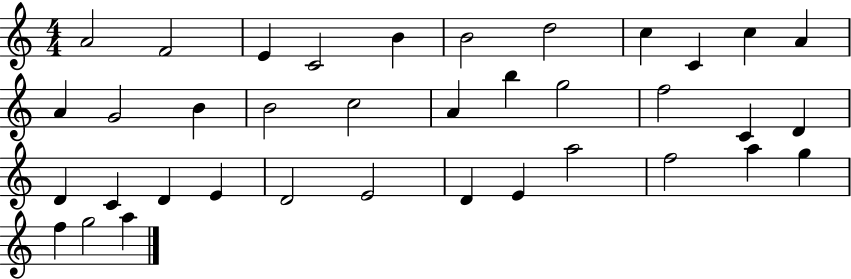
{
  \clef treble
  \numericTimeSignature
  \time 4/4
  \key c \major
  a'2 f'2 | e'4 c'2 b'4 | b'2 d''2 | c''4 c'4 c''4 a'4 | \break a'4 g'2 b'4 | b'2 c''2 | a'4 b''4 g''2 | f''2 c'4 d'4 | \break d'4 c'4 d'4 e'4 | d'2 e'2 | d'4 e'4 a''2 | f''2 a''4 g''4 | \break f''4 g''2 a''4 | \bar "|."
}